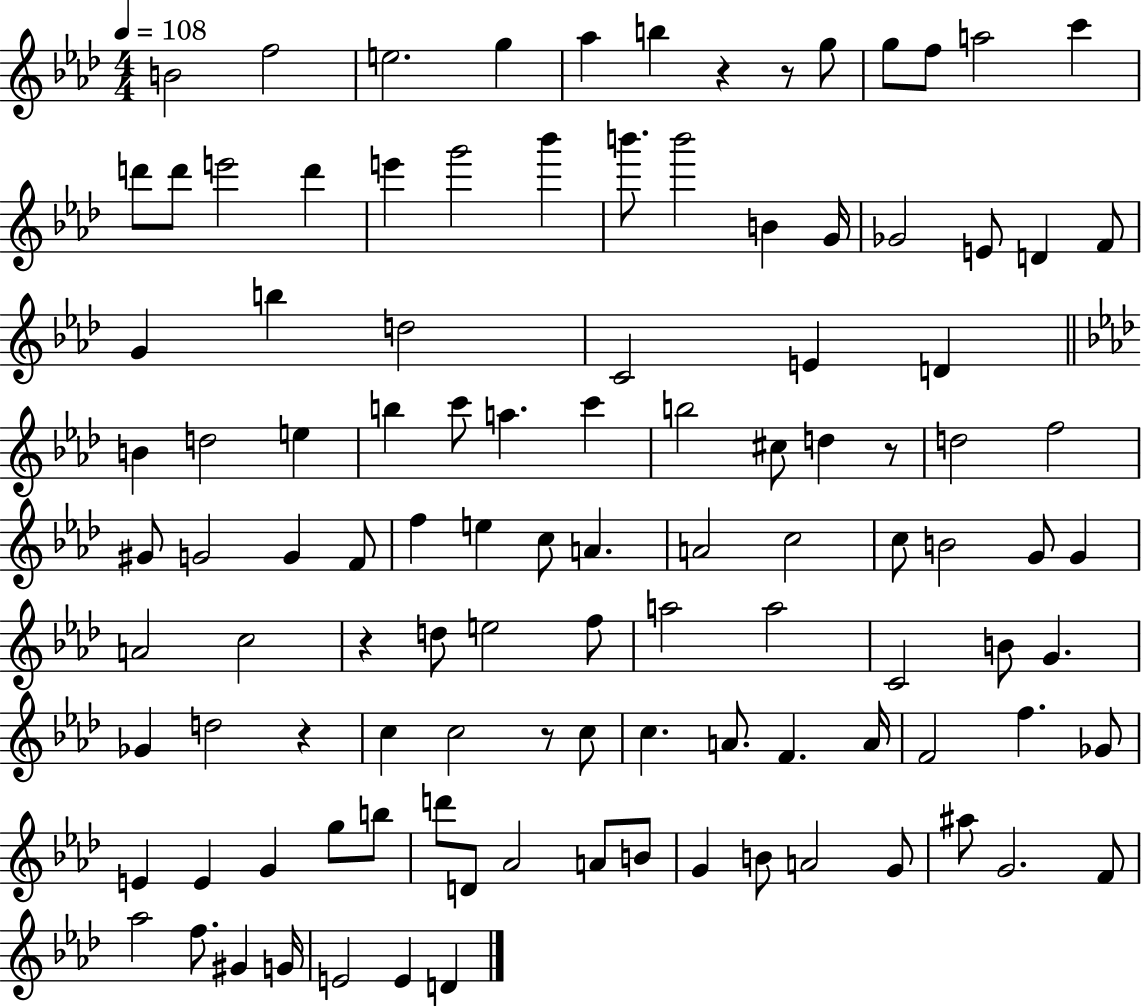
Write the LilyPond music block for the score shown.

{
  \clef treble
  \numericTimeSignature
  \time 4/4
  \key aes \major
  \tempo 4 = 108
  b'2 f''2 | e''2. g''4 | aes''4 b''4 r4 r8 g''8 | g''8 f''8 a''2 c'''4 | \break d'''8 d'''8 e'''2 d'''4 | e'''4 g'''2 bes'''4 | b'''8. b'''2 b'4 g'16 | ges'2 e'8 d'4 f'8 | \break g'4 b''4 d''2 | c'2 e'4 d'4 | \bar "||" \break \key aes \major b'4 d''2 e''4 | b''4 c'''8 a''4. c'''4 | b''2 cis''8 d''4 r8 | d''2 f''2 | \break gis'8 g'2 g'4 f'8 | f''4 e''4 c''8 a'4. | a'2 c''2 | c''8 b'2 g'8 g'4 | \break a'2 c''2 | r4 d''8 e''2 f''8 | a''2 a''2 | c'2 b'8 g'4. | \break ges'4 d''2 r4 | c''4 c''2 r8 c''8 | c''4. a'8. f'4. a'16 | f'2 f''4. ges'8 | \break e'4 e'4 g'4 g''8 b''8 | d'''8 d'8 aes'2 a'8 b'8 | g'4 b'8 a'2 g'8 | ais''8 g'2. f'8 | \break aes''2 f''8. gis'4 g'16 | e'2 e'4 d'4 | \bar "|."
}